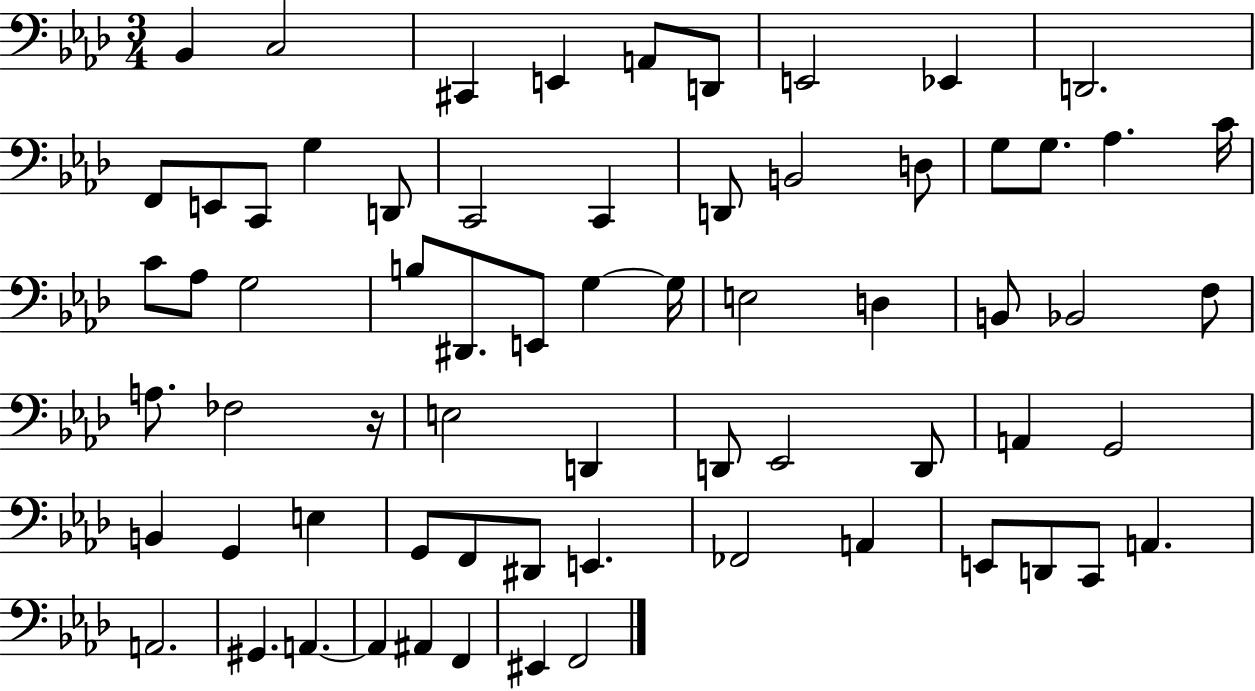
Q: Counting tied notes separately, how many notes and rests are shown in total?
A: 67